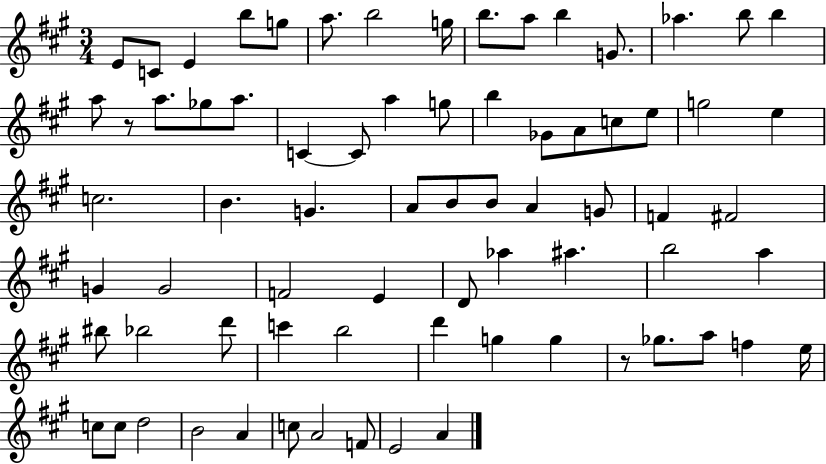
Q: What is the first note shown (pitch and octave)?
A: E4